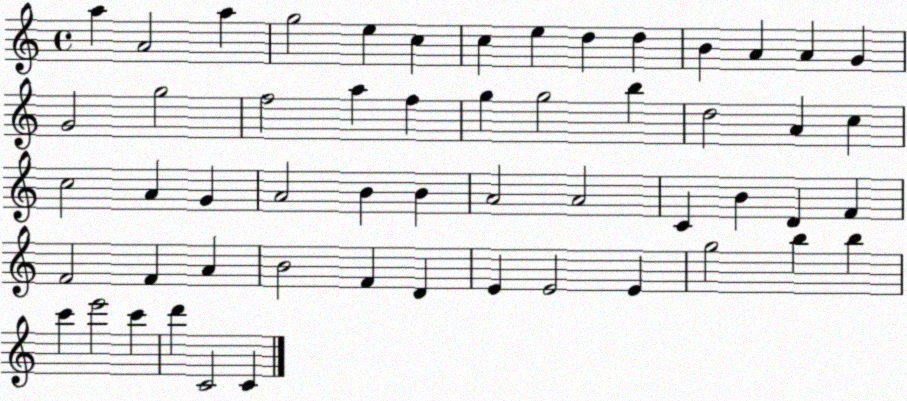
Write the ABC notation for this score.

X:1
T:
M:C
L:1/8
K:C
a2 A4 a2 | g4 e2 c2 | c2 e2 d2 d2 | B2 A2 A2 G2 |
G4 g4 | f4 a2 f2 | g2 g4 b2 | d4 A2 c2 |
c4 A2 G2 | A4 B2 B2 | A4 A4 | C2 B2 D2 F2 |
F4 F2 A2 | B4 F2 D2 | E2 E4 E2 | g4 b2 b2 |
c'2 e'4 c'2 | d'2 C4 C2 |]